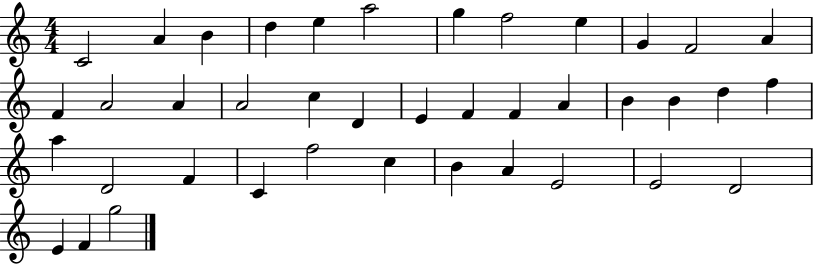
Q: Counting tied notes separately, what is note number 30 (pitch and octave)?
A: C4